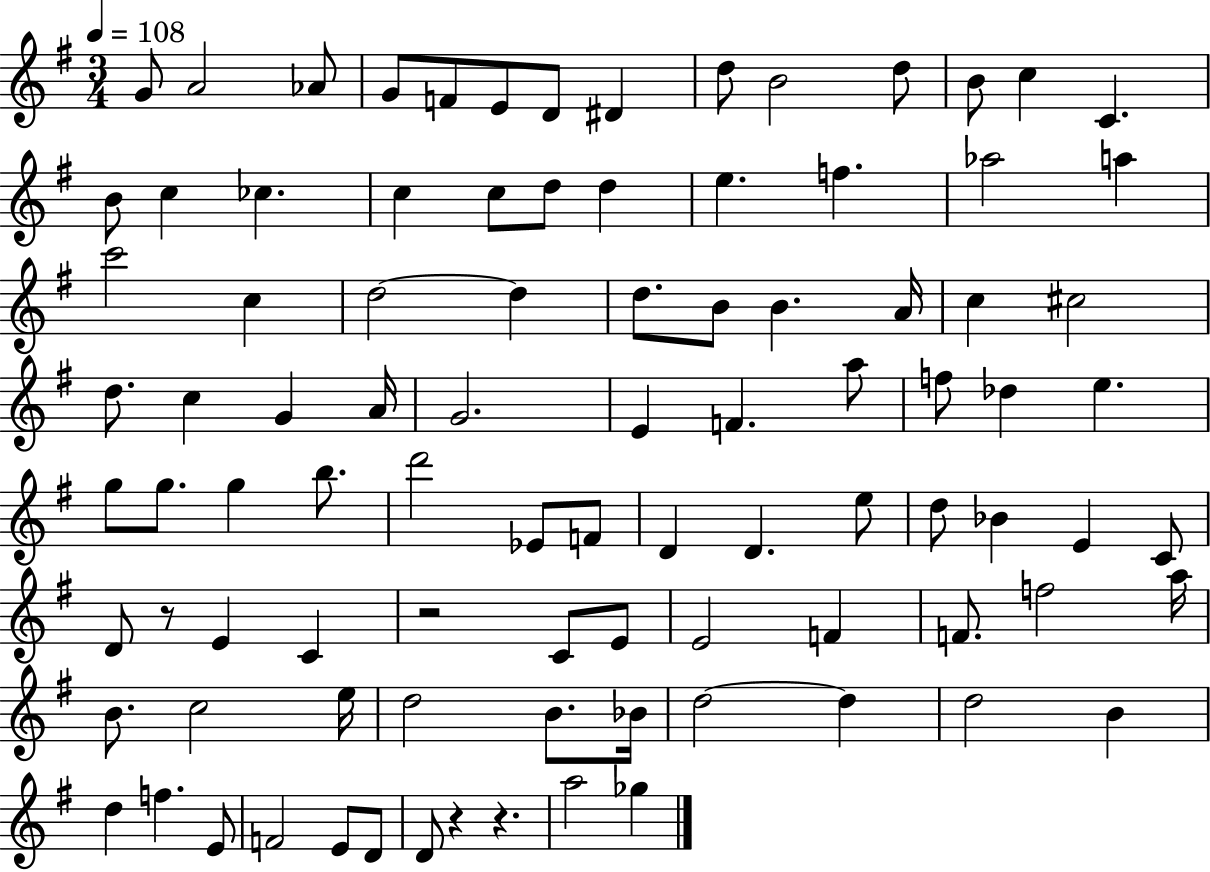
X:1
T:
M:3/4
L:1/8
Q:1/4=108
K:G
G A4 _A | G =F E D ^D2 | d B4 d | B c2 C3 |
B c2 _c3 | c2 c d d2 | e3 =f3 | _a4 =a2 |
c'4 c2 | d4- d2 | d3/2 B B3 A/2 | c2 ^c4 |
d3/2 c2 G2 A/2 | G6 | E2 =F3 a | =f _d2 e3 |
g g3/2 g2 b3/2 | d'4 _E =F | D2 D3 e | d _B2 E2 C |
D z E2 C2 | z4 C E | E4 =F2 | =F3/2 =f4 a/2 |
B3/2 c4 e/2 | d4 B3/2 _B/2 | d4- d2 | d4 B2 |
d2 =f3 E | =F4 E D | D z2 z3 | a4 _g2 |]